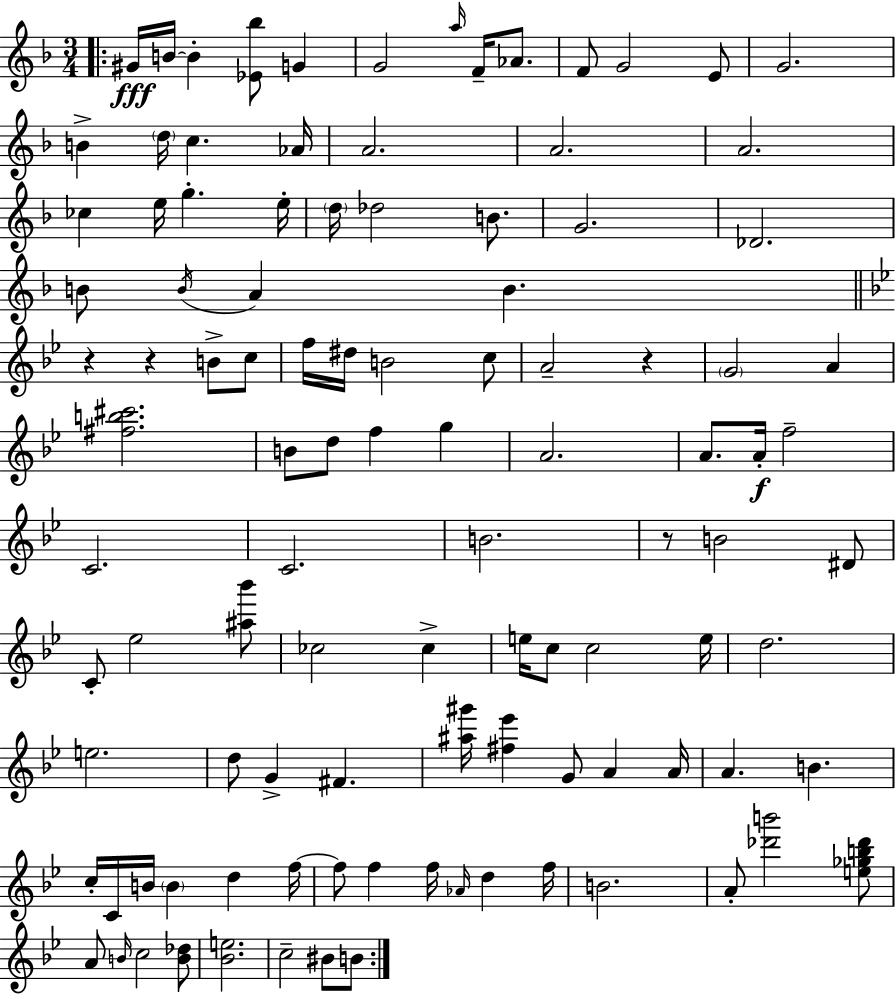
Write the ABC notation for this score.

X:1
T:
M:3/4
L:1/8
K:Dm
|: !fff!^G/2 =B/2- .=B2 [_E_b] =G2 | G4 {a/2} !tenuto!F/2 _A3/2 | F G4 E | G6 |
!accent!=B2 d/2 c3 _A/2 | A6 | A6 | A6 |
_c2 e/2 .g3 .e/2 | d/2 _d4 =B3/2 | G6 | _D6 |
=B {/=B/2} A2 =B3 ||
K:Bb
z2 z2 !accent!=B c | f/2 ^d/2 =B4 c | !tenuto!A4 z2 | G4 A2 |
[^f=b^c']6 | =B d f2 g2 | A6 | A3/2 !f!.A/2 !tenuto!f4 |
C6 | C6 | =B6 | z =B4 ^D |
.C e4 [^ab'] | _c4 !accent!_c2 | =e/2 c c4 =e/2 | d6 |
=e6 | d !accent!G2 ^F3 | [^a^g']/2 [^fe']2 =G =A2 =A/2 | A3 =B3 |
.c/2 C/2 =B/2 =B2 d2 f/2- | f f2 f/2 {_A/2} d2 f/2 | =B6 | .A [_d'=b']4 [=e_g=b_d'] |
A {=B/2} c4 [=B_d] | [B=e]6 | !tenuto!c4 ^B =B :|